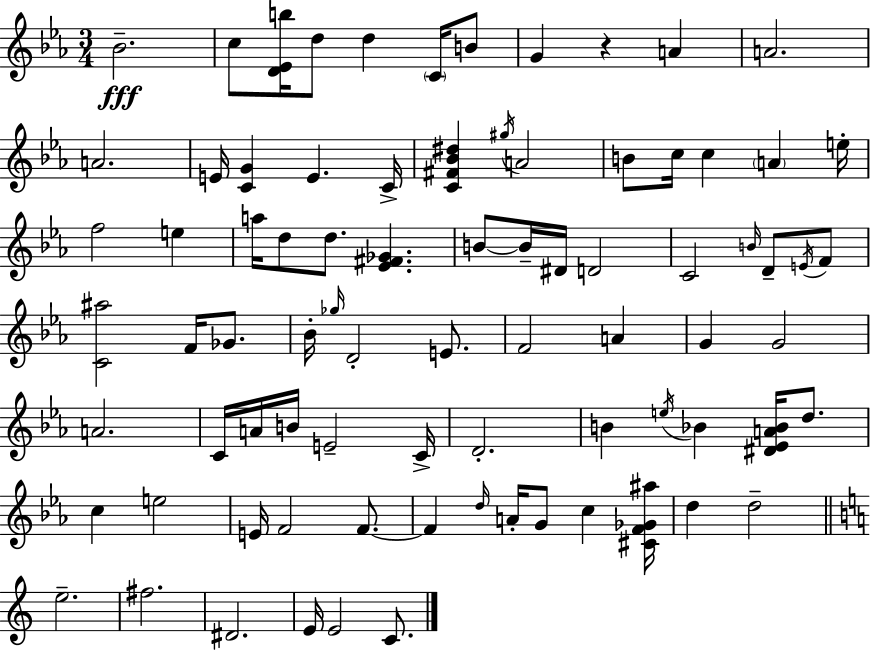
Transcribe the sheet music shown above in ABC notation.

X:1
T:
M:3/4
L:1/8
K:Eb
!fff!!tenuto!B6 | c [DE=b]/2 d d2 C/2 =B | G2 z2 =A2 | =A6 |
=A6 | =E/2 [CG]2 =E3 !accent!C/2 | [C^FB^d]2 {/^g/2} =A4 | =B c/2 c2 =A2 .=e/2 |
f4 =e2 | =a/2 d d3/2 [E^F_G]3 | =B- !tenuto!=B/2 ^D/2 =D4 | C4 {=B/2} !tenuto!D {/=E/2} F |
[C^a]4 F/2 _G3/2 | .B/2 {_g/2} .D4 =E3/2 | F4 =A2 | G2 G4 |
=A6 | C/2 =A/2 =B/2 !tenuto!=E4 !accent!C/2 | .D6 | =B2 {/=e/2} _B2 [^D_E=A_B]/2 =d3/2 |
c2 =e4 | =E/2 F4 F3/2- | F2 {d/2} .=A/2 G c2 [^CF_G^a]/2 | d2 !tenuto!d4 ||
K:C
!tenuto!e6 | ^f6 | ^D6 | E/2 E4 C3/2 |]